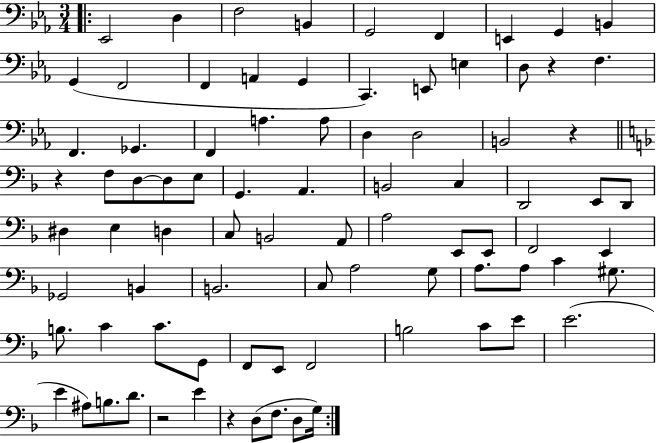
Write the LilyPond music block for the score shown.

{
  \clef bass
  \numericTimeSignature
  \time 3/4
  \key ees \major
  \repeat volta 2 { \bar ".|:" ees,2 d4 | f2 b,4 | g,2 f,4 | e,4 g,4 b,4 | \break g,4( f,2 | f,4 a,4 g,4 | c,4.) e,8 e4 | d8 r4 f4. | \break f,4. ges,4. | f,4 a4. a8 | d4 d2 | b,2 r4 | \break \bar "||" \break \key f \major r4 f8 d8~ d8 e8 | g,4. a,4. | b,2 c4 | d,2 e,8 d,8 | \break dis4 e4 d4 | c8 b,2 a,8 | a2 e,8 e,8 | f,2 e,4 | \break ges,2 b,4 | b,2. | c8 a2 g8 | a8. a8 c'4 gis8. | \break b8. c'4 c'8. g,8 | f,8 e,8 f,2 | b2 c'8 e'8 | e'2.( | \break e'4 ais8) b8. d'8. | r2 e'4 | r4 d8( f8. d8 g16) | }
}